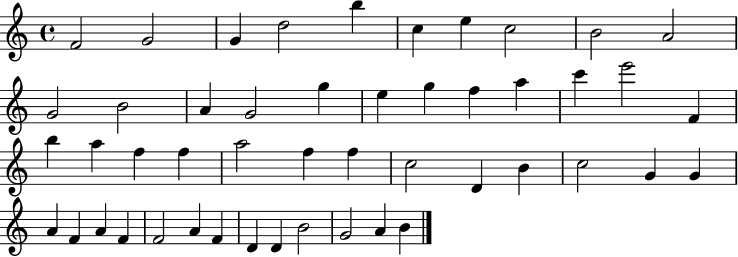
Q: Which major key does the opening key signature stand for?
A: C major